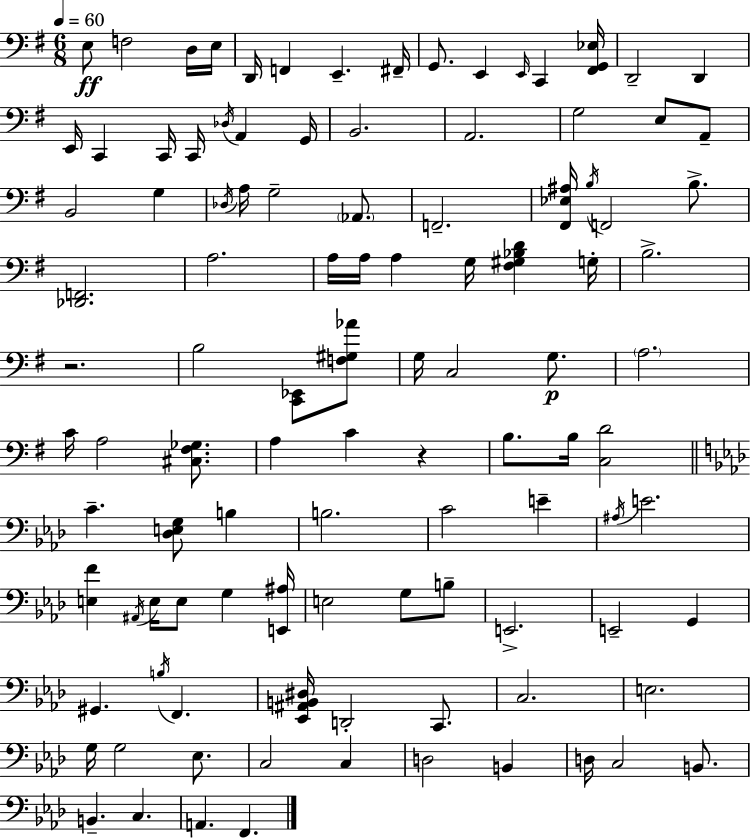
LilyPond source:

{
  \clef bass
  \numericTimeSignature
  \time 6/8
  \key g \major
  \tempo 4 = 60
  e8\ff f2 d16 e16 | d,16 f,4 e,4.-- fis,16-- | g,8. e,4 \grace { e,16 } c,4 <fis, g, ees>16 | d,2-- d,4 | \break e,16 c,4 c,16 c,16 \acciaccatura { des16 } a,4 g,16 | b,2. | a,2. | g2 e8 a,8-- | \break b,2 g4 | \acciaccatura { des16 } a16 g2-- \parenthesize aes,8. | f,2.-- | <fis, ees ais>16 \acciaccatura { b16 } f,2 b8.-> | \break <des, f,>2. | a2. | a16 a16 a4 g16 <fis gis bes d'>4 g16-. | b2.-> | \break r2. | b2 <c, ees,>8 <f gis aes'>8 | g16 c2 g8.\p | \parenthesize a2. | \break c'16 a2 <cis fis ges>8. | a4 c'4 r4 | b8. b16 <c d'>2 | \bar "||" \break \key f \minor c'4.-- <des e g>8 b4 | b2. | c'2 e'4-- | \acciaccatura { ais16 } e'2. | \break <e f'>4 \acciaccatura { ais,16 } e16 e8 g4 <e, ais>16 | e2 g8 b8-- | e,2.-> | e,2-- g,4 | \break gis,4. \acciaccatura { b16 } f,4. | <ees, ais, b, dis>16 d,2-. c,8. | c2. | e2. | \break g16 g2 ees8. | c2 c4 | d2 b,4 | d16 c2 b,8. | \break b,4.-- c4. | a,4. f,4. | \bar "|."
}